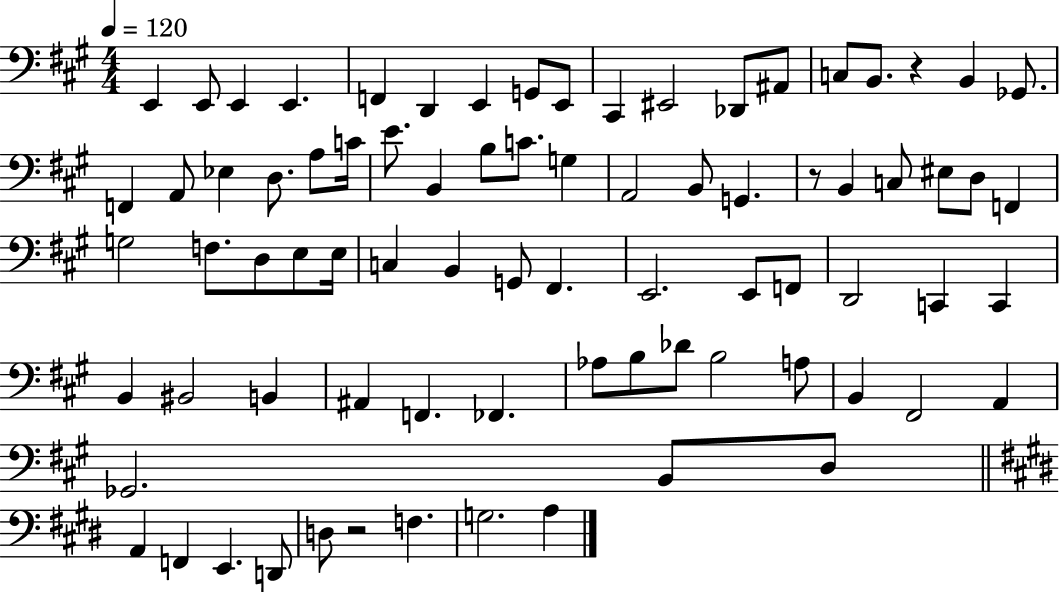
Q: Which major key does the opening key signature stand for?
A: A major